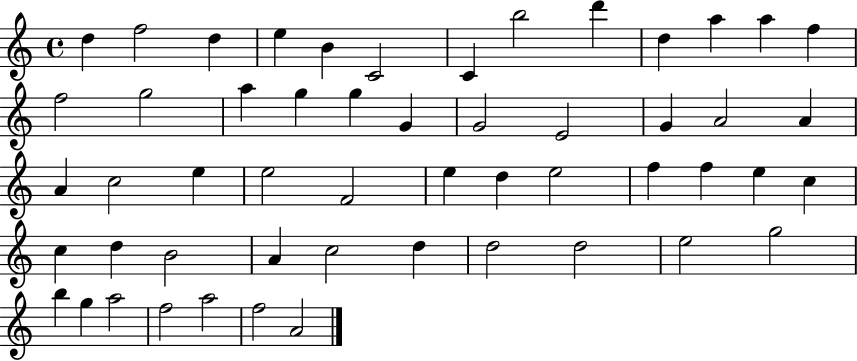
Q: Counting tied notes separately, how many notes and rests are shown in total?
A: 53